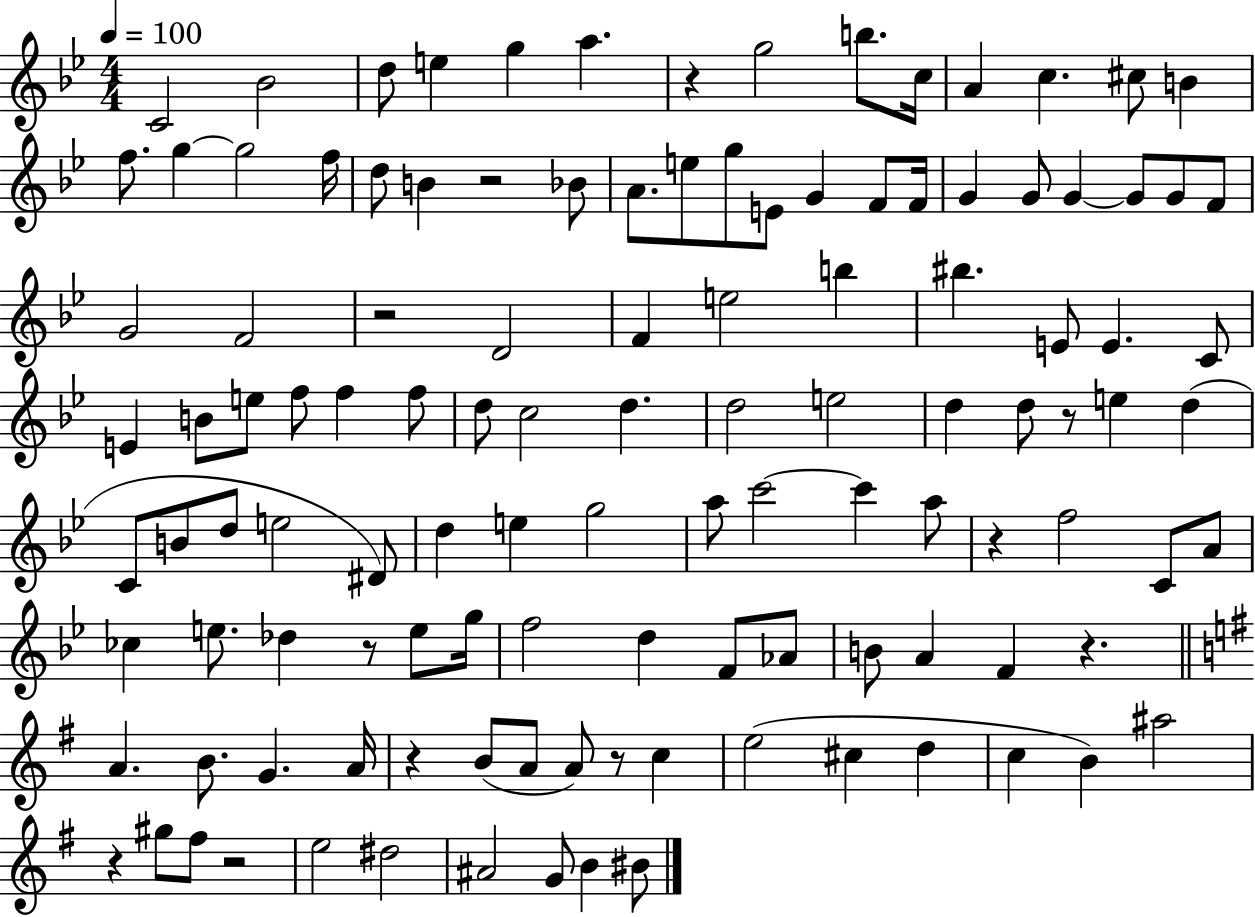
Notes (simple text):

C4/h Bb4/h D5/e E5/q G5/q A5/q. R/q G5/h B5/e. C5/s A4/q C5/q. C#5/e B4/q F5/e. G5/q G5/h F5/s D5/e B4/q R/h Bb4/e A4/e. E5/e G5/e E4/e G4/q F4/e F4/s G4/q G4/e G4/q G4/e G4/e F4/e G4/h F4/h R/h D4/h F4/q E5/h B5/q B#5/q. E4/e E4/q. C4/e E4/q B4/e E5/e F5/e F5/q F5/e D5/e C5/h D5/q. D5/h E5/h D5/q D5/e R/e E5/q D5/q C4/e B4/e D5/e E5/h D#4/e D5/q E5/q G5/h A5/e C6/h C6/q A5/e R/q F5/h C4/e A4/e Cb5/q E5/e. Db5/q R/e E5/e G5/s F5/h D5/q F4/e Ab4/e B4/e A4/q F4/q R/q. A4/q. B4/e. G4/q. A4/s R/q B4/e A4/e A4/e R/e C5/q E5/h C#5/q D5/q C5/q B4/q A#5/h R/q G#5/e F#5/e R/h E5/h D#5/h A#4/h G4/e B4/q B#4/e